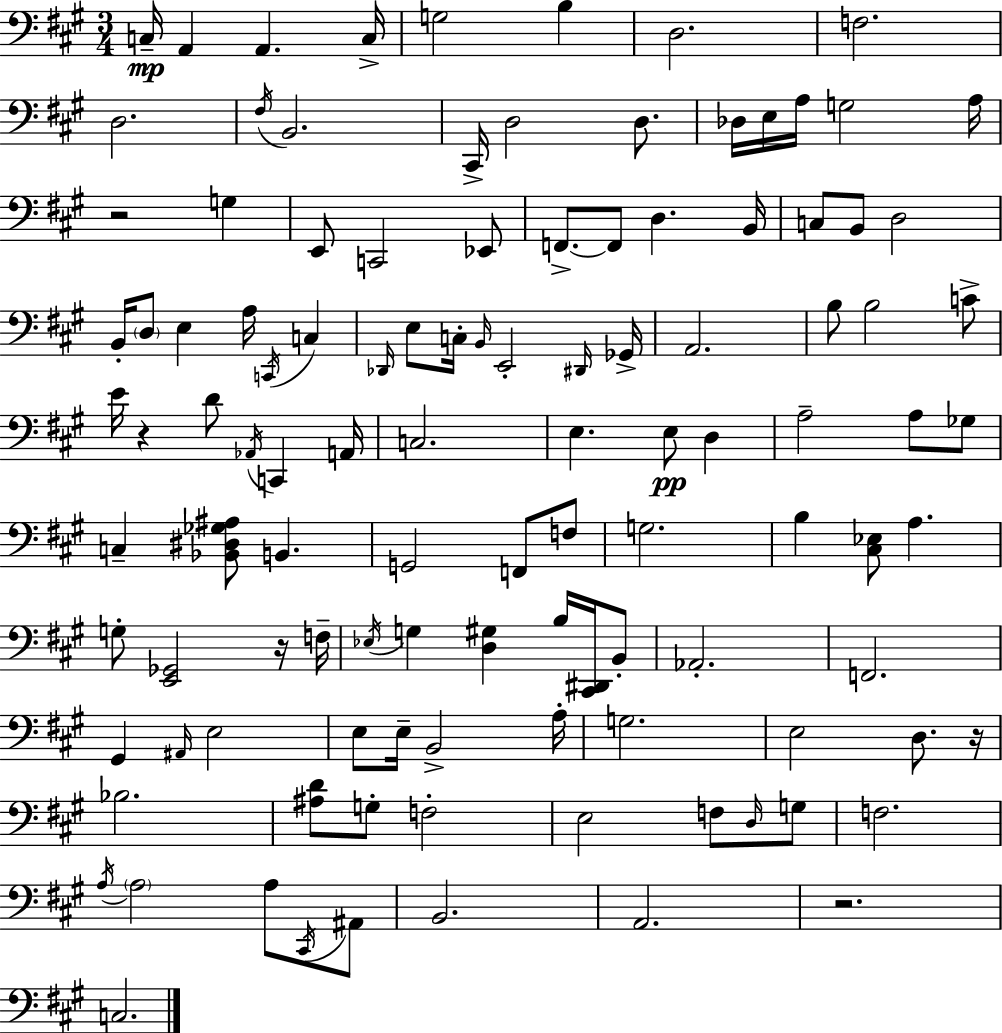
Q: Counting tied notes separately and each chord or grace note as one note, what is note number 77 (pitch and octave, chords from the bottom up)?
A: [C#2,D#2]